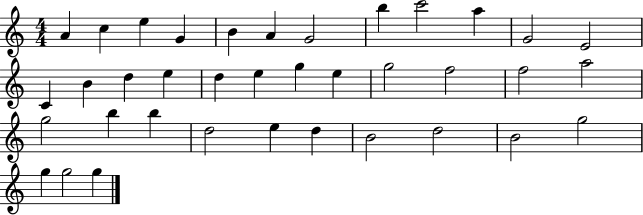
X:1
T:
M:4/4
L:1/8
K:C
A2 c2 e2 G2 | B2 A2 G4 | b2 c'4 a2 | G4 E4 |
C2 B2 d2 e2 | d2 e2 g2 e2 | g4 f4 | f4 a4 |
g4 b2 b2 | d4 e2 d2 | B4 d4 | B4 g4 |
g2 g4 g2 |]